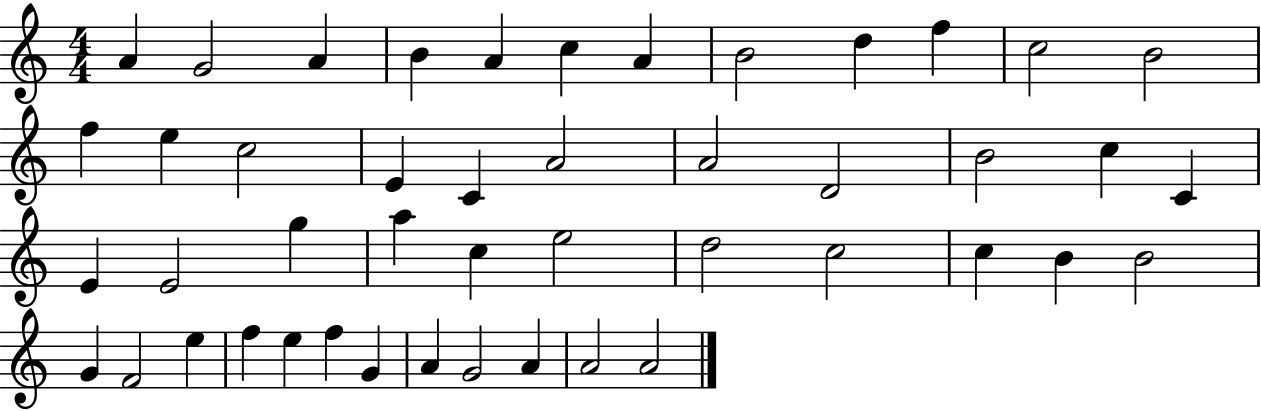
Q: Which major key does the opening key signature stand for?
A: C major